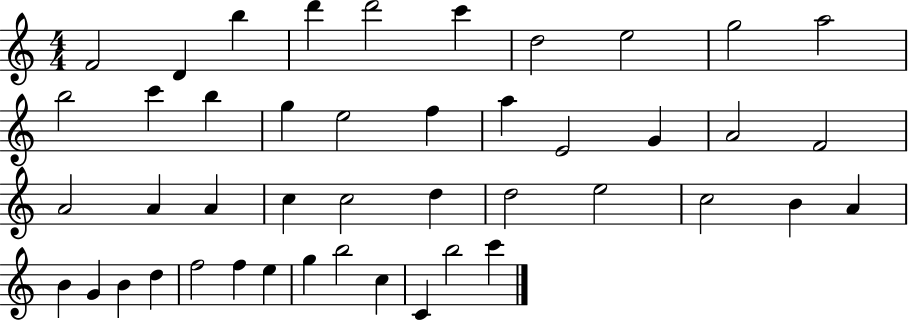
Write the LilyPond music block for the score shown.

{
  \clef treble
  \numericTimeSignature
  \time 4/4
  \key c \major
  f'2 d'4 b''4 | d'''4 d'''2 c'''4 | d''2 e''2 | g''2 a''2 | \break b''2 c'''4 b''4 | g''4 e''2 f''4 | a''4 e'2 g'4 | a'2 f'2 | \break a'2 a'4 a'4 | c''4 c''2 d''4 | d''2 e''2 | c''2 b'4 a'4 | \break b'4 g'4 b'4 d''4 | f''2 f''4 e''4 | g''4 b''2 c''4 | c'4 b''2 c'''4 | \break \bar "|."
}